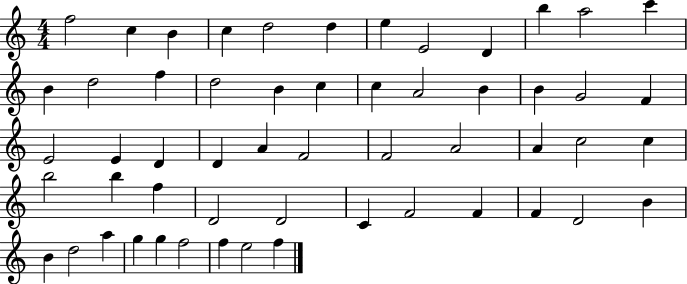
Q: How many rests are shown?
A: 0